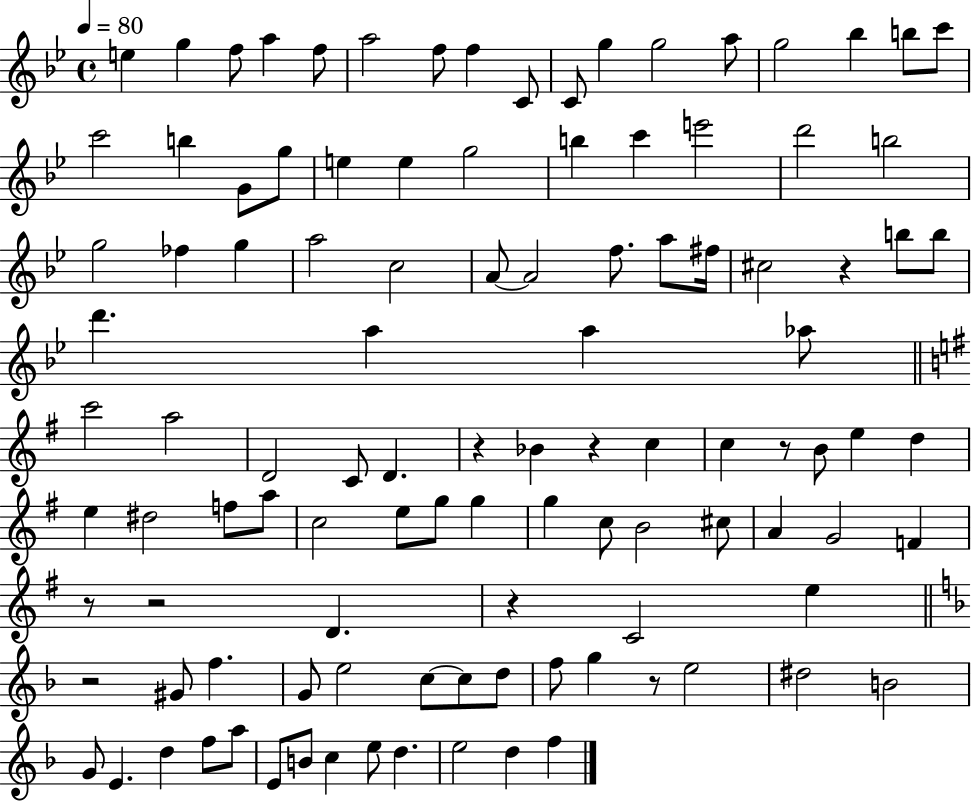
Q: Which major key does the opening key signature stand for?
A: Bb major